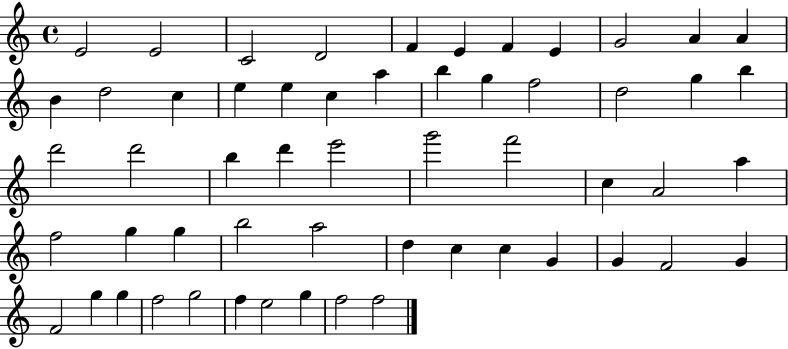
X:1
T:
M:C
L:1/8
K:C
E4 E4 | C4 D4 | F2 E2 F2 E2 | G4 A2 A2 |
B2 d4 c2 | e2 e2 c2 a2 | b2 g2 f4 | d4 g2 b2 |
d'4 d'4 | b2 d'2 e'4 | g'4 f'4 | c2 A4 a2 |
f4 g2 g2 | b4 a4 | d2 c2 c2 G2 | G2 F4 G2 |
F4 g2 g2 | f4 g4 | f2 e4 g2 | f4 f4 |]